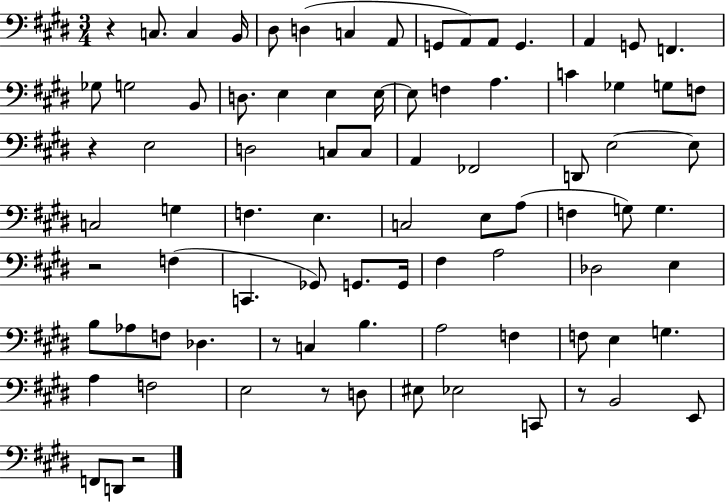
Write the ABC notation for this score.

X:1
T:
M:3/4
L:1/8
K:E clef=bass
z2 =C,3/2 =C,2 B,,/2 | D, (=D,2 =C,2 A,, | =G,, A,,) A,, =G,,3 | A,,2 =G,, =F,,3 |
_G, =G,4 B,, | =D,3/2 E,2 E,2 E,/2- | E, =F,2 A,3 | =C2 _G,2 =G, =F, |
z2 E,4 | =D,4 =C, =C, | A,,2 _F,,4 | =D,, E,4- E, |
=C,4 =G,2 | =F,3 E,3 | =C,4 E, (A, | =F,2 =G,) =G,3 |
z4 (=F,2 | =C,,3 _G,,) =G,,3/2 =G,,/2 | F,2 A,4 | _D,4 E,2 |
B, _A, =F, _D,3 | z =C,2 B,3 | A,4 =F,2 | =F, E,2 =G,3 |
A,2 =F,4 | E,4 z =D, | ^E, _E,4 =C,, | z B,,4 E,, |
=F,, =D,, z4 |]